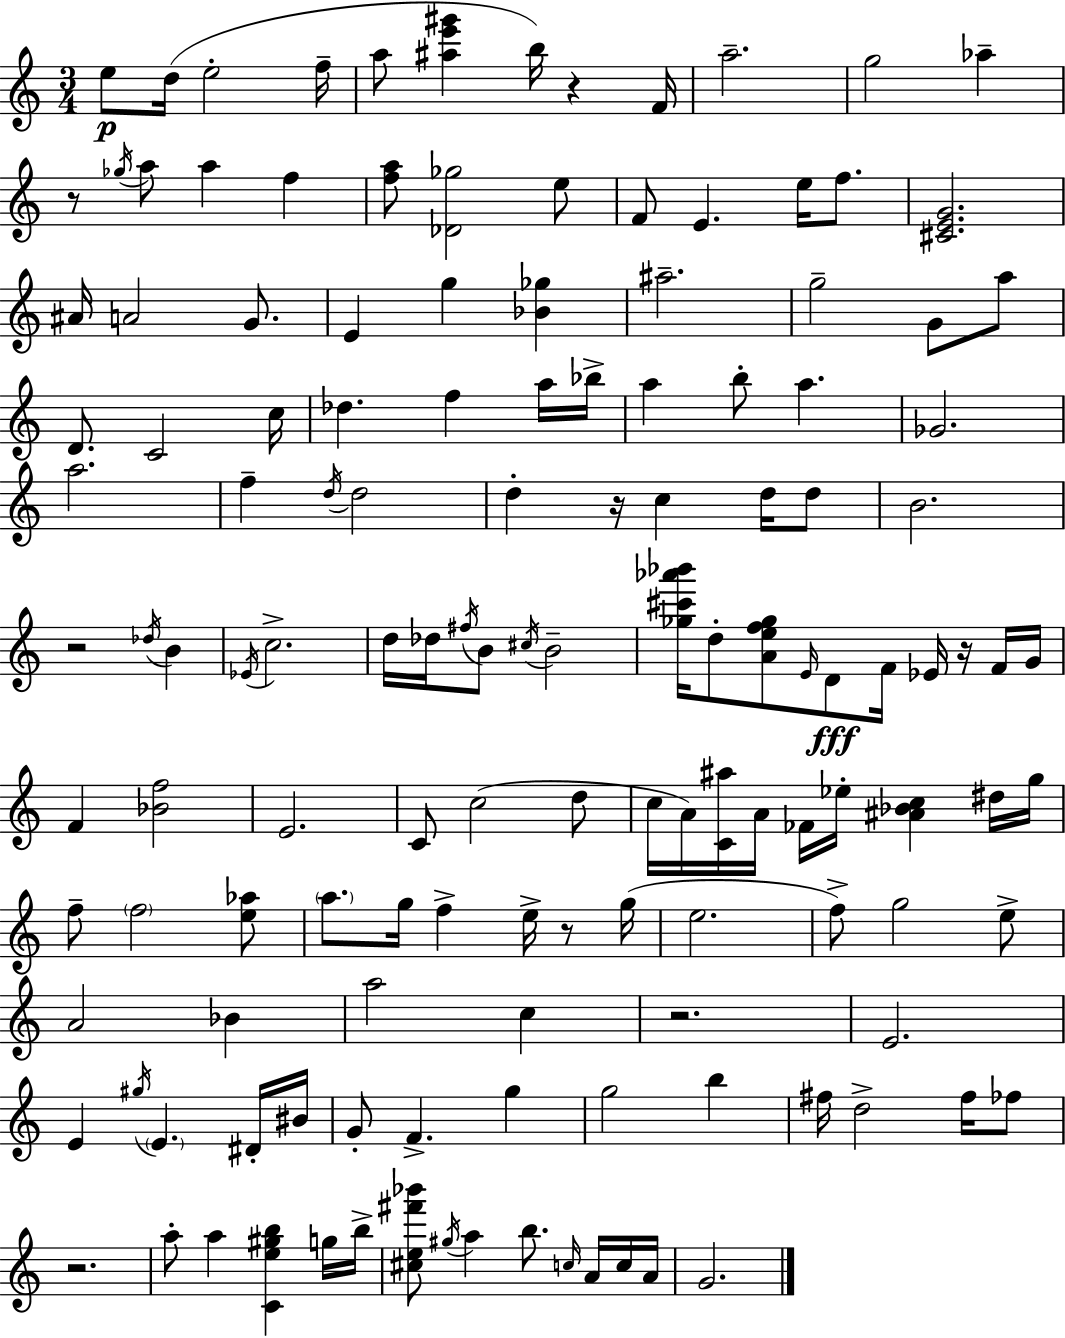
{
  \clef treble
  \numericTimeSignature
  \time 3/4
  \key c \major
  e''8\p d''16( e''2-. f''16-- | a''8 <ais'' e''' gis'''>4 b''16) r4 f'16 | a''2.-- | g''2 aes''4-- | \break r8 \acciaccatura { ges''16 } a''8 a''4 f''4 | <f'' a''>8 <des' ges''>2 e''8 | f'8 e'4. e''16 f''8. | <cis' e' g'>2. | \break ais'16 a'2 g'8. | e'4 g''4 <bes' ges''>4 | ais''2.-- | g''2-- g'8 a''8 | \break d'8. c'2 c''16 | des''4. f''4 a''16 bes''16-> | a''4 b''8-. a''4. | ges'2. | \break a''2. | f''4-- \acciaccatura { d''16 } d''2 | d''4-. r16 c''4 d''16 d''8 | b'2. | \break r2 \acciaccatura { des''16 } b'4 | \acciaccatura { ees'16 } c''2.-> | d''16 des''16 \acciaccatura { fis''16 } b'8 \acciaccatura { cis''16 } b'2-- | <ges'' cis''' aes''' bes'''>16 d''8-. <a' e'' f'' ges''>8 \grace { e'16 }\fff d'8 f'16 ees'16 r16 f'16 g'16 | \break f'4 <bes' f''>2 | e'2. | c'8 c''2( d''8 | c''16 a'16) <c' ais''>16 a'16 fes'16 ees''16-. <ais' bes' c''>4 dis''16 g''16 | \break f''8-- \parenthesize f''2 <e'' aes''>8 | \parenthesize a''8. g''16 f''4-> e''16-> r8 g''16( | e''2. | f''8->) g''2 e''8-> | \break a'2 bes'4 | a''2 c''4 | r2. | e'2. | \break e'4 \acciaccatura { gis''16 } \parenthesize e'4. dis'16-. bis'16 | g'8-. f'4.-> g''4 | g''2 b''4 | fis''16 d''2-> fis''16 fes''8 | \break r2. | a''8-. a''4 <c' e'' gis'' b''>4 g''16 b''16-> | <cis'' e'' fis''' bes'''>8 \acciaccatura { gis''16 } a''4 b''8. \grace { c''16 } a'16 c''16 a'16 | g'2. | \break \bar "|."
}